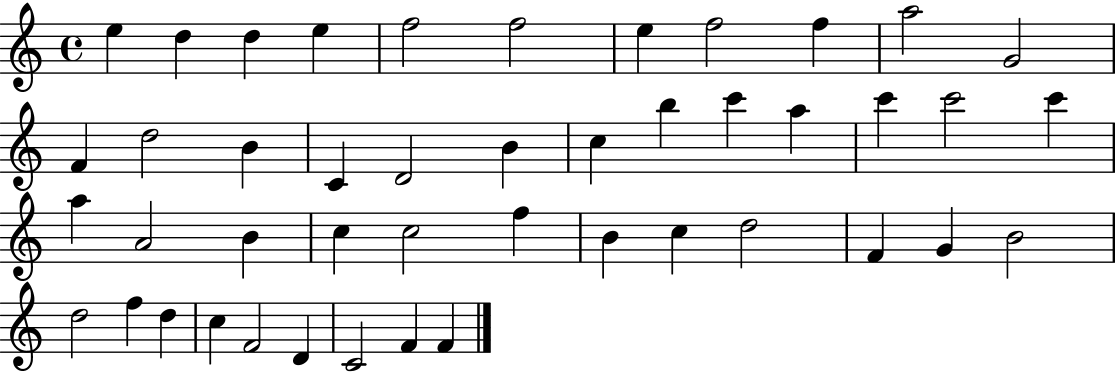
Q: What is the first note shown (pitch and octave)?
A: E5